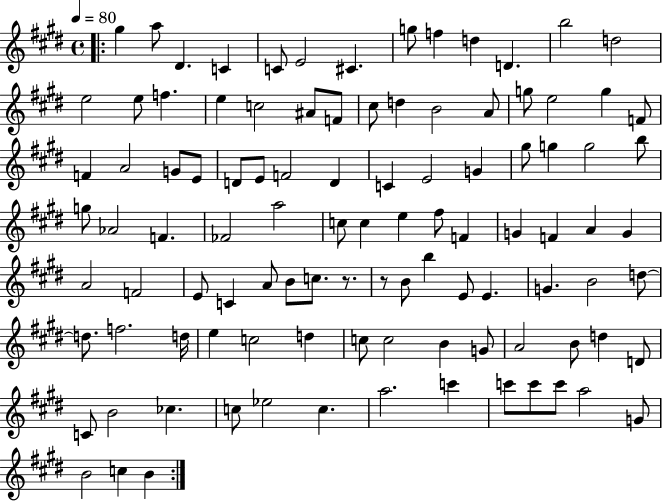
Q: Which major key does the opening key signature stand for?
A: E major